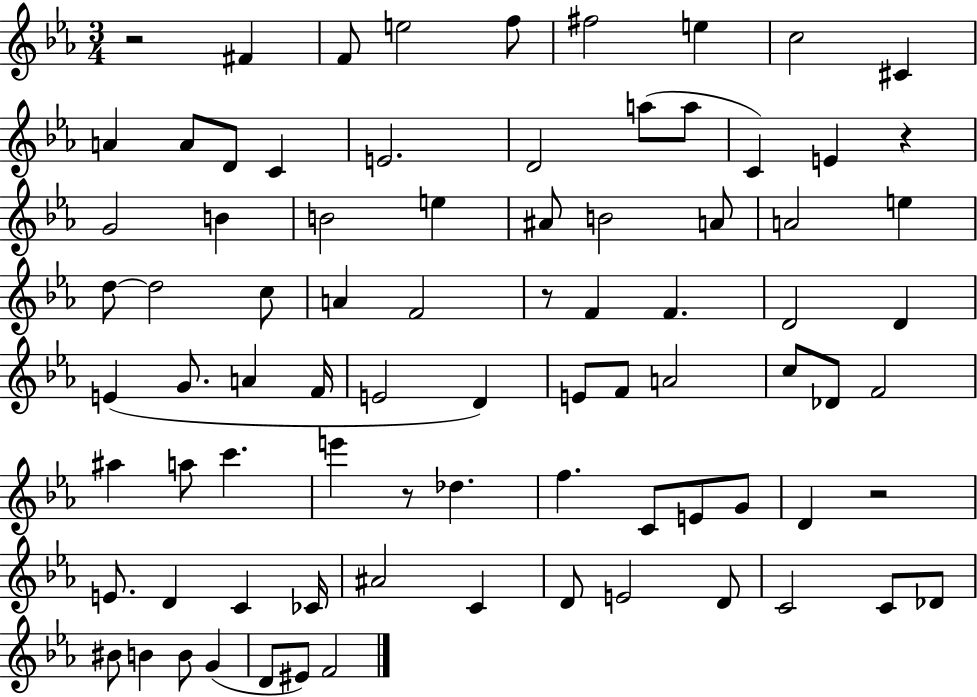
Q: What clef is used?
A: treble